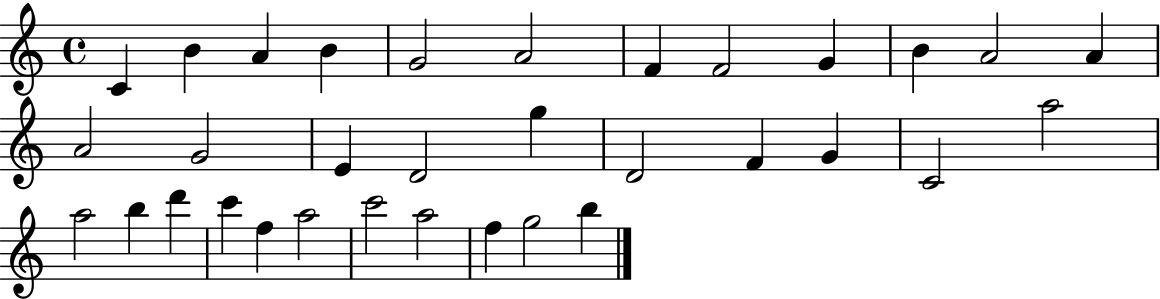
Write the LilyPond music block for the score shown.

{
  \clef treble
  \time 4/4
  \defaultTimeSignature
  \key c \major
  c'4 b'4 a'4 b'4 | g'2 a'2 | f'4 f'2 g'4 | b'4 a'2 a'4 | \break a'2 g'2 | e'4 d'2 g''4 | d'2 f'4 g'4 | c'2 a''2 | \break a''2 b''4 d'''4 | c'''4 f''4 a''2 | c'''2 a''2 | f''4 g''2 b''4 | \break \bar "|."
}